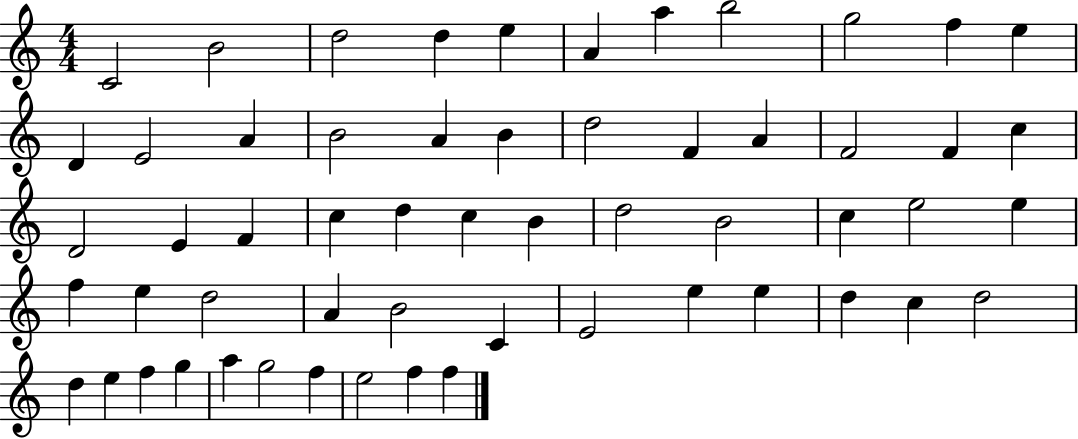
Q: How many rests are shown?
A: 0